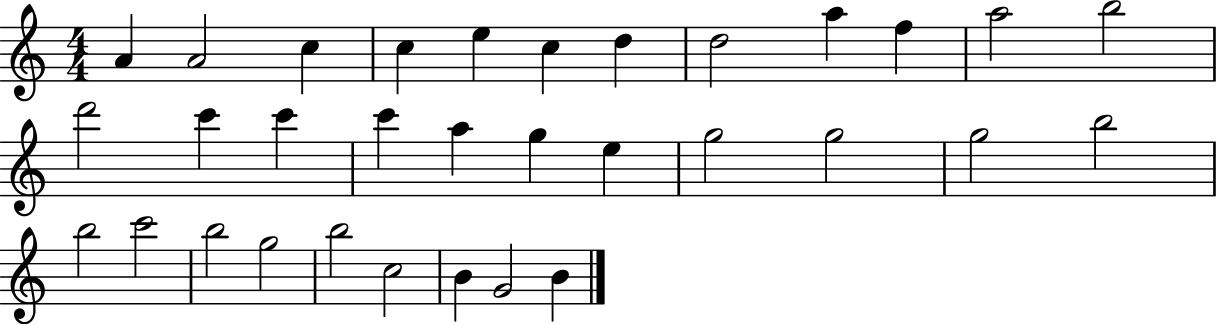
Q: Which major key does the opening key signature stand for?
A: C major